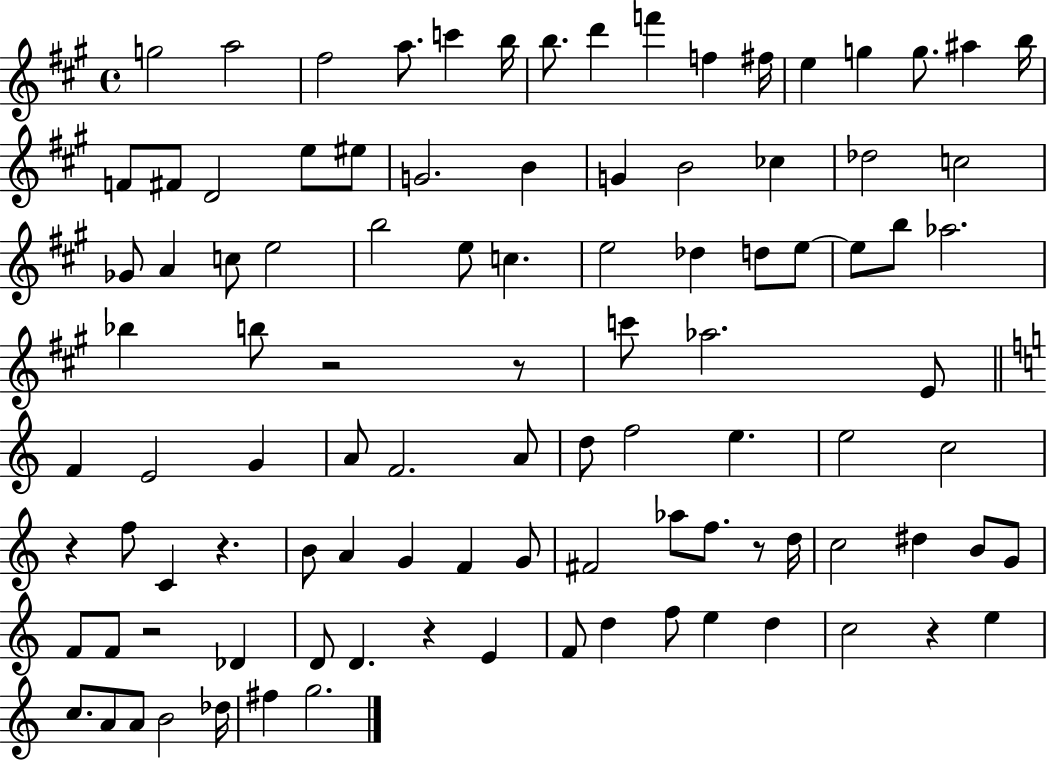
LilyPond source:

{
  \clef treble
  \time 4/4
  \defaultTimeSignature
  \key a \major
  g''2 a''2 | fis''2 a''8. c'''4 b''16 | b''8. d'''4 f'''4 f''4 fis''16 | e''4 g''4 g''8. ais''4 b''16 | \break f'8 fis'8 d'2 e''8 eis''8 | g'2. b'4 | g'4 b'2 ces''4 | des''2 c''2 | \break ges'8 a'4 c''8 e''2 | b''2 e''8 c''4. | e''2 des''4 d''8 e''8~ | e''8 b''8 aes''2. | \break bes''4 b''8 r2 r8 | c'''8 aes''2. e'8 | \bar "||" \break \key a \minor f'4 e'2 g'4 | a'8 f'2. a'8 | d''8 f''2 e''4. | e''2 c''2 | \break r4 f''8 c'4 r4. | b'8 a'4 g'4 f'4 g'8 | fis'2 aes''8 f''8. r8 d''16 | c''2 dis''4 b'8 g'8 | \break f'8 f'8 r2 des'4 | d'8 d'4. r4 e'4 | f'8 d''4 f''8 e''4 d''4 | c''2 r4 e''4 | \break c''8. a'8 a'8 b'2 des''16 | fis''4 g''2. | \bar "|."
}